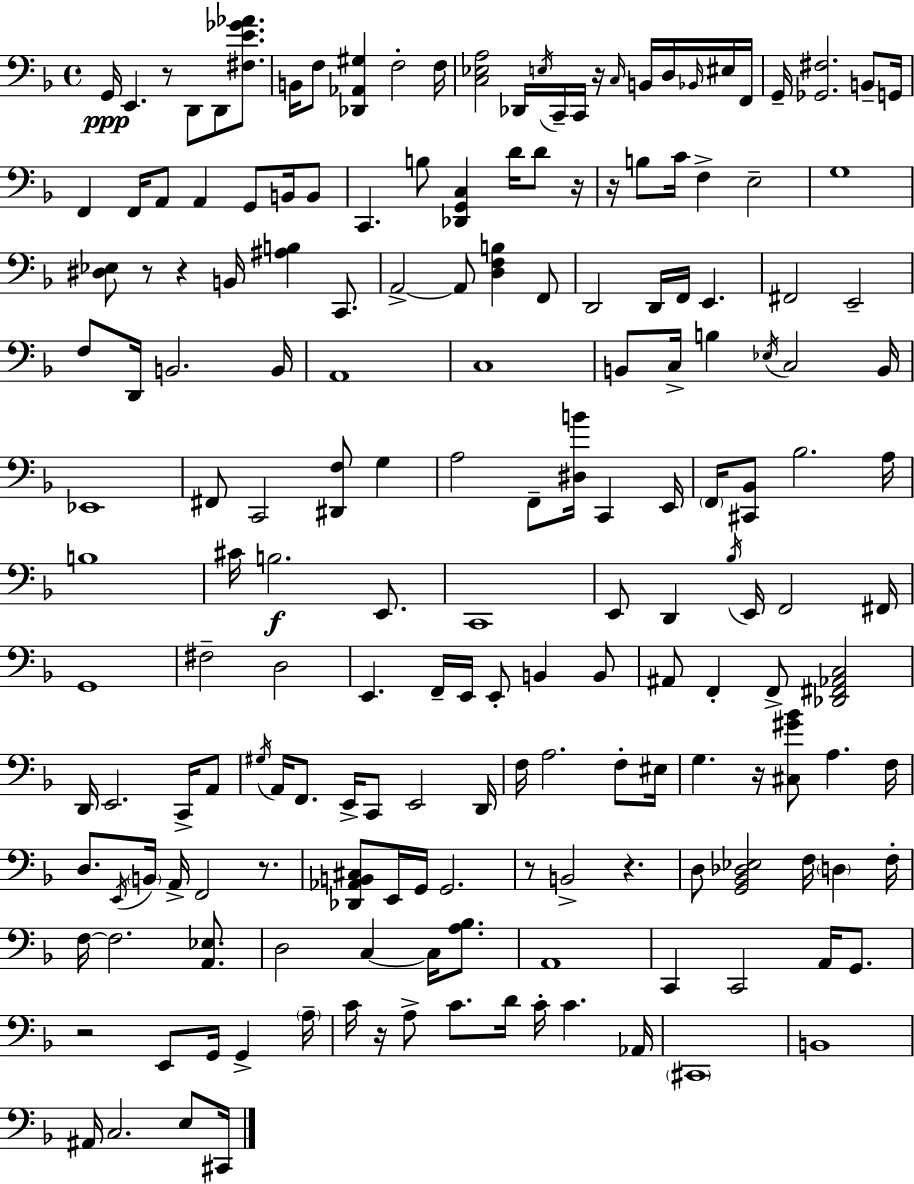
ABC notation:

X:1
T:
M:C
L:1/8
K:Dm clef=bass
!ppp!G,,/2 E,,3 z D,, D,, [^F,E_G_A]3/2 | =B,,/2 F, [_D,,_A,,^G,]2 .F,4 F,/2 | [C,_E,A,]4 _D,,/2 {/=E,/2} !tenuto!C,,/2 C,,/2 z/2 {C,/2} =B,,/2 =D,/2 {_B,,/2} ^E,/2 F,,/2 | !tenuto!G,,/2 [_G,,^F,]6 !tenuto!=B,, =G,,/2 |
F,,2 F,,/2 A,, A,,2 G,, =B,,/2 =B,, | C,,3 =B, [_D,,G,,C,]2 =D/2 =D z/2 | z/2 =B, C/2 !accent!F,2 !tenuto!E,4 | G,8 |
[^D,_E,] z z2 =B,,/2 [^A,=B,]2 C,,3/2 | !accent!A,,4- A,, [D,F,=B,]2 F,, | D,,4 D,,/2 F,,/2 E,,3 | ^F,,4 !tenuto!E,,4 |
F, D,,/2 =B,,6 =B,,/2 | A,,8 | C,8 | =B,, !accent!C,/2 =B,2 {/_E,/2} C,4 =B,,/2 |
_E,,8 | ^F,, C,,4 [^D,,=F,] G,2 | A,4 !tenuto!F,, [^D,=B]/2 C,,2 E,,/2 | F,,/2 [^C,,B,,] B,6 A,/2 |
=B,8 | ^C/2 !f!=B,6 E,,3/2 | C,,8 | E,, D,,2 {/B,/2} E,,/2 F,,4 ^F,,/2 |
G,,8 | !tenuto!^F,4 D,4 | E,,3 !tenuto!F,,/2 E,,/2 .E,, =B,,2 =B,, | ^A,, .F,,2 !accent!F,, [_D,,^F,,_A,,C,]4 |
D,,/2 E,,6 !accent!C,,/2 A,, | {/^G,/2} A,,/2 F,,3/2 !accent!E,,/2 C,, E,,4 D,,/2 | F,/2 A,6 .F, ^E,/2 | G,3 z/2 [^C,^GB] A,3 F,/2 |
D,3/2 {/E,,/2} =B,,/2 !accent!A,,/2 F,,4 z3/2 | [_D,,_A,,=B,,^C,] E,,/2 G,,/2 G,,6 | z !accent!=B,,4 z3 | D, [G,,B,,_D,_E,]4 F,/2 =D,2 .F,/2 |
F,/2- F,6 [A,,_E,]3/2 | D,4 C,2- C,/2 [A,B,]3/2 | A,,8 | C,,2 C,,4 A,,/2 G,,3/2 |
z4 E,, G,,/2 !accent!G,,2 !tenuto!A,/2 | C/2 z/2 !accent!A, C3/2 D/2 .C/2 C3 _A,,/2 | ^C,,8 | =B,,8 |
^A,,/2 C,6 E, ^C,,/2 |]